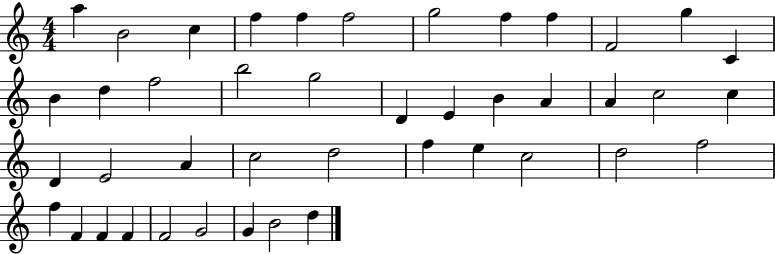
{
  \clef treble
  \numericTimeSignature
  \time 4/4
  \key c \major
  a''4 b'2 c''4 | f''4 f''4 f''2 | g''2 f''4 f''4 | f'2 g''4 c'4 | \break b'4 d''4 f''2 | b''2 g''2 | d'4 e'4 b'4 a'4 | a'4 c''2 c''4 | \break d'4 e'2 a'4 | c''2 d''2 | f''4 e''4 c''2 | d''2 f''2 | \break f''4 f'4 f'4 f'4 | f'2 g'2 | g'4 b'2 d''4 | \bar "|."
}